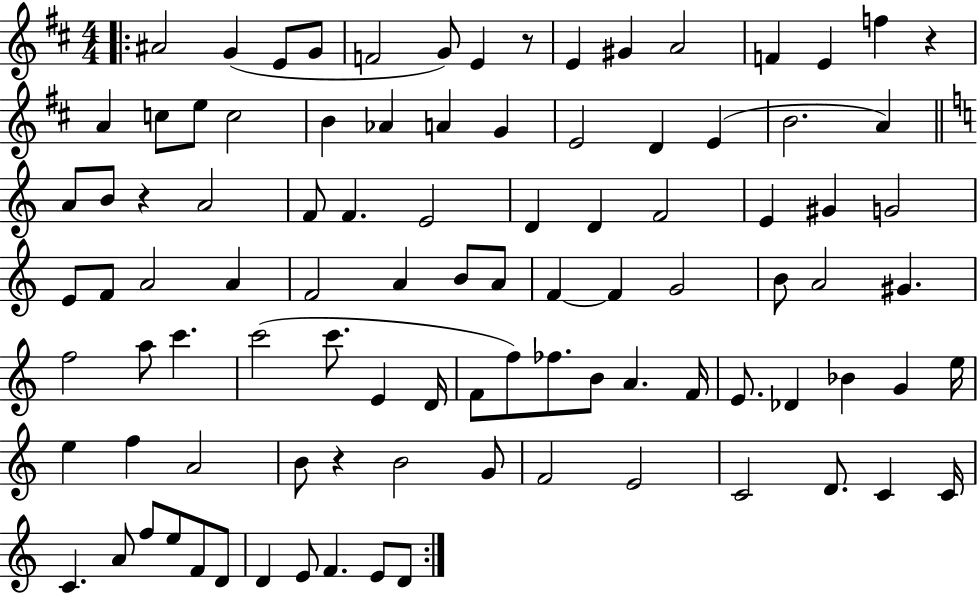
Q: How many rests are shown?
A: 4